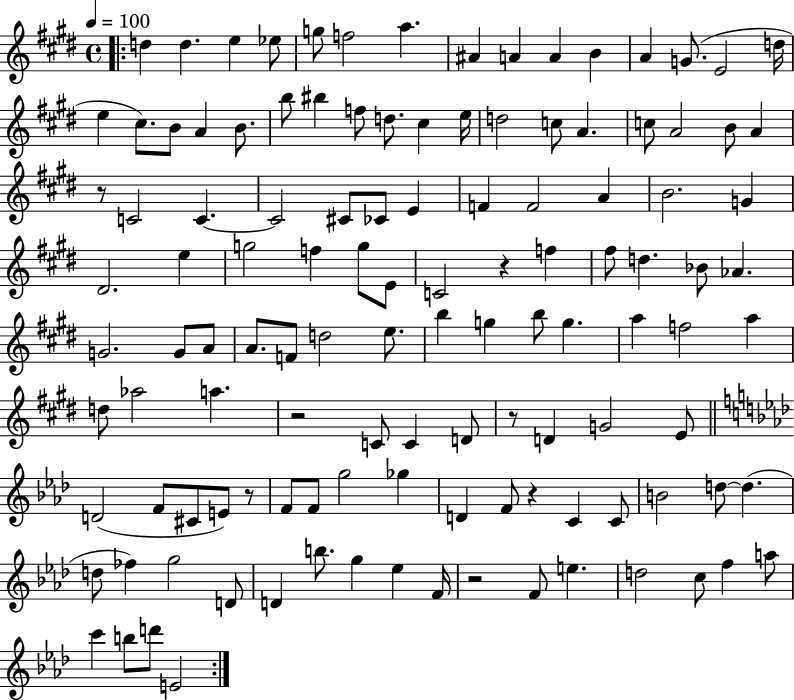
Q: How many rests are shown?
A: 7